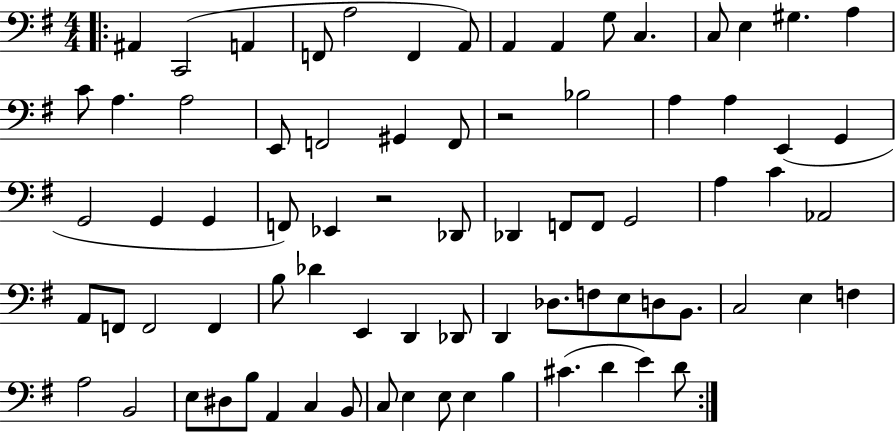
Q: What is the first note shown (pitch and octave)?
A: A#2